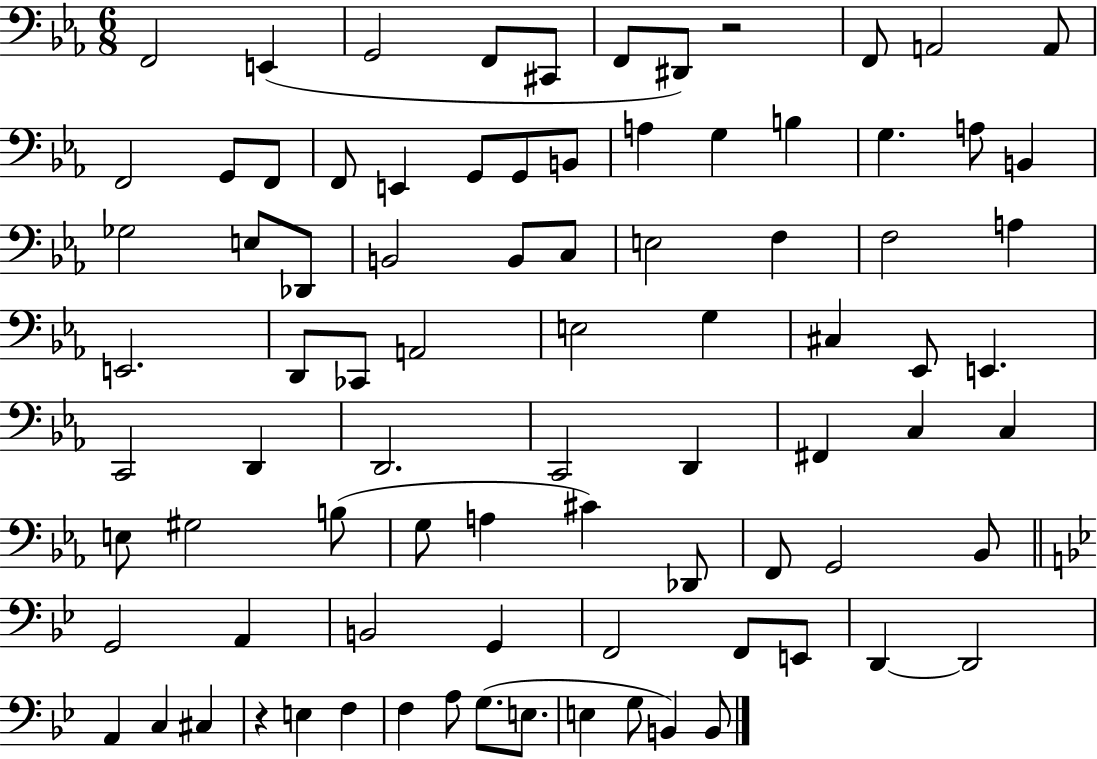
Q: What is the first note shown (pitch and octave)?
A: F2